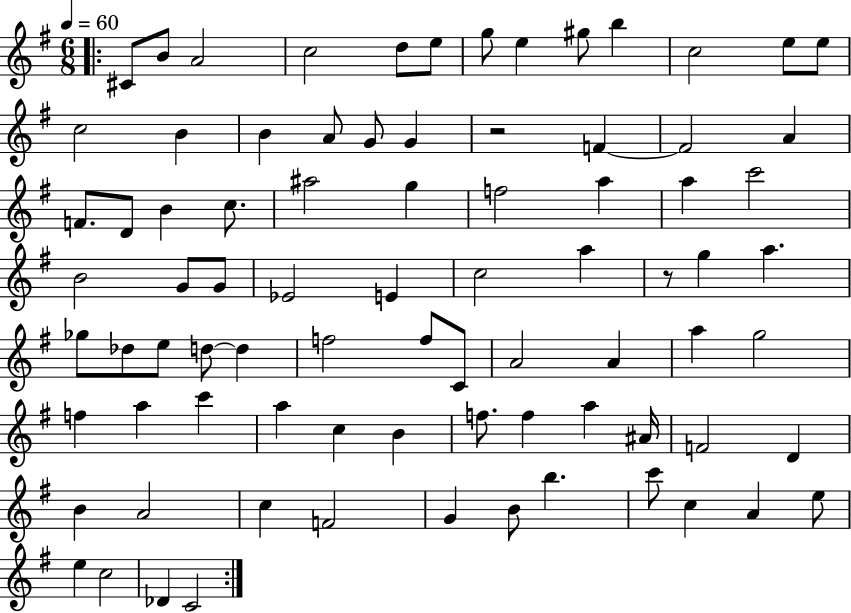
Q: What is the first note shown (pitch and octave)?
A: C#4